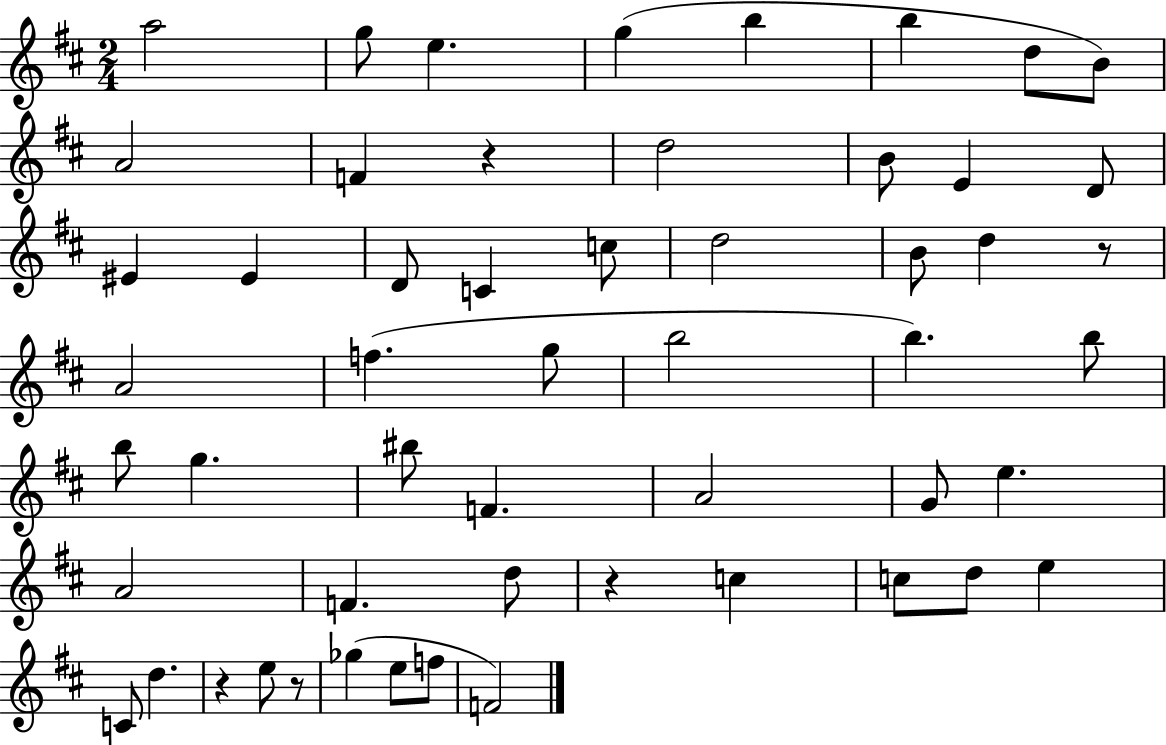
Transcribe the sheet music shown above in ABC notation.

X:1
T:
M:2/4
L:1/8
K:D
a4 | g e3 | (g2 b2 | b2 d B) |
A4 | =F2 z2 | d4 | B E2 D |
^E2 ^E2 | D =C2 =c | d4 | B d2 z |
A4 | (=f3 g | b4 | b3) b |
b g3 | ^b =F3 | A4 | G e3 |
A4 | =F3 d | z2 =c2 | =c d e2 |
=C d3 | z2 e z | (_g2 e =f | =F4) |]